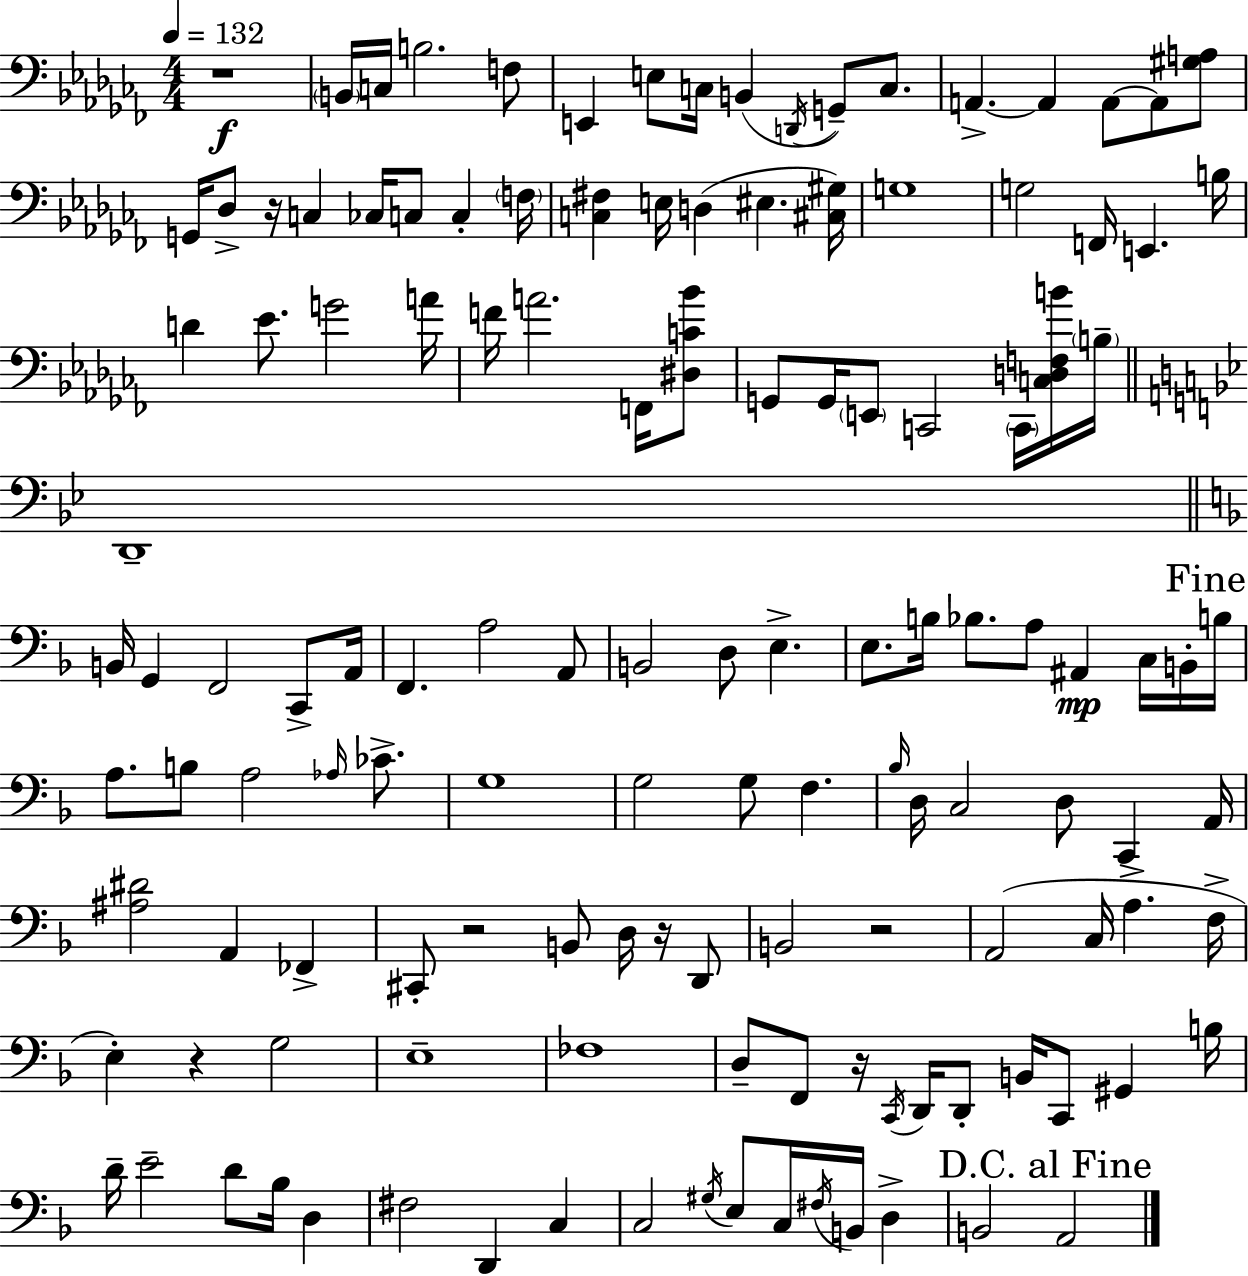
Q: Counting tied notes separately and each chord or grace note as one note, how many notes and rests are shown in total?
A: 132